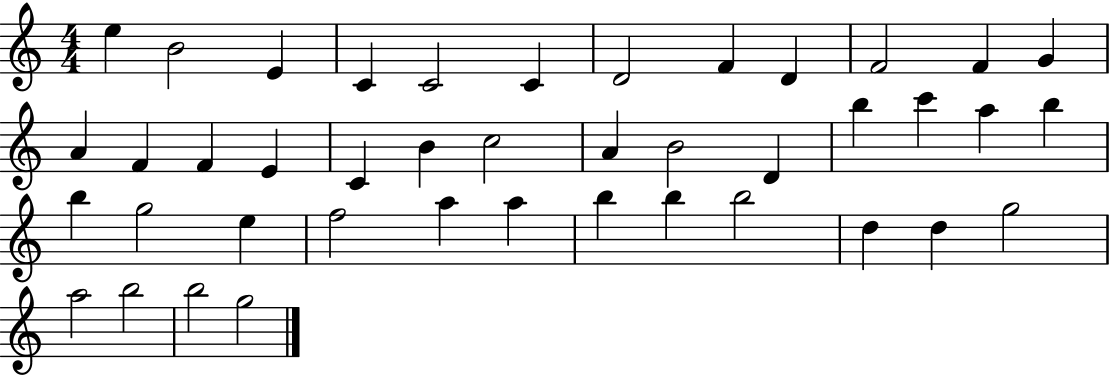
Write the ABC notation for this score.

X:1
T:
M:4/4
L:1/8
K:C
e2 B4 E2 | C2 C4 C2 | D4 F2 D2 | F4 F2 G2 |
A2 F2 F2 E2 | C2 B2 c4 | A2 B4 D2 | b2 c'2 a2 b2 |
b2 g4 e2 | f4 a2 a2 | b2 b2 b4 | d2 d2 g4 |
a4 b4 | b4 g4 |]